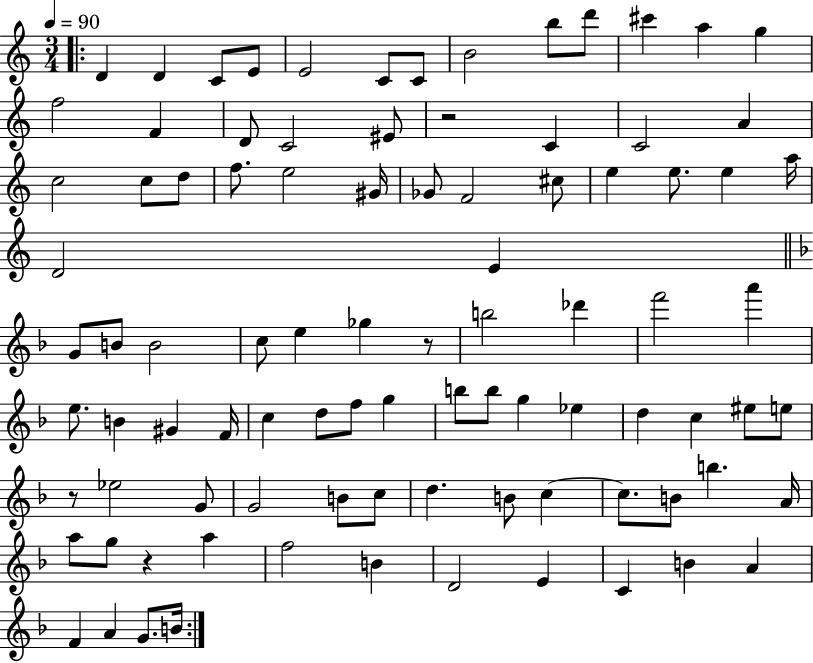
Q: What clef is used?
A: treble